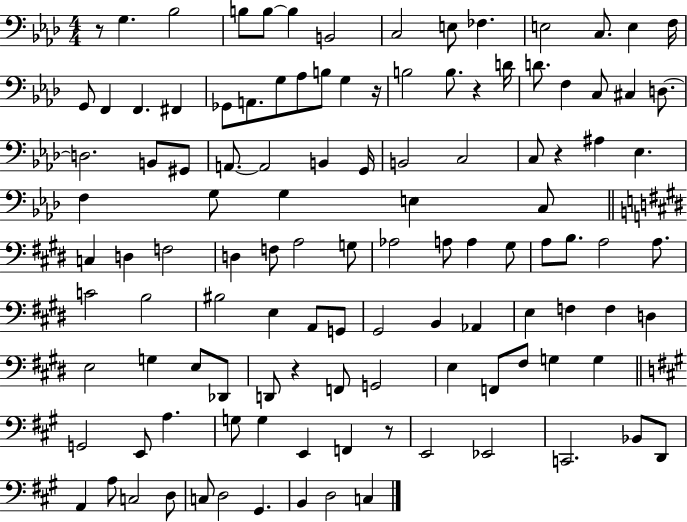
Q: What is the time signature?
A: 4/4